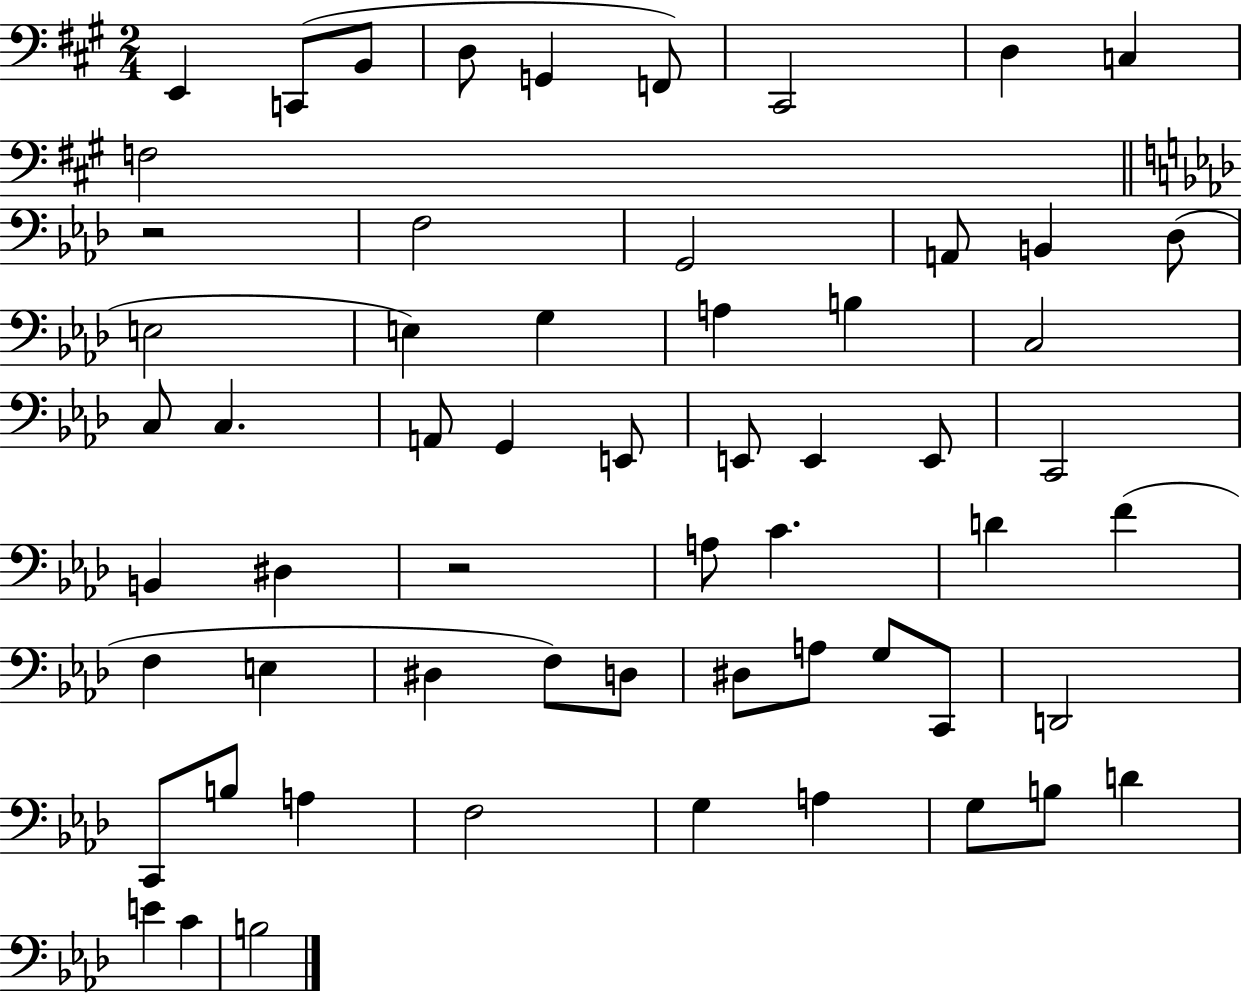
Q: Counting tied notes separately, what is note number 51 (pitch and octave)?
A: G3